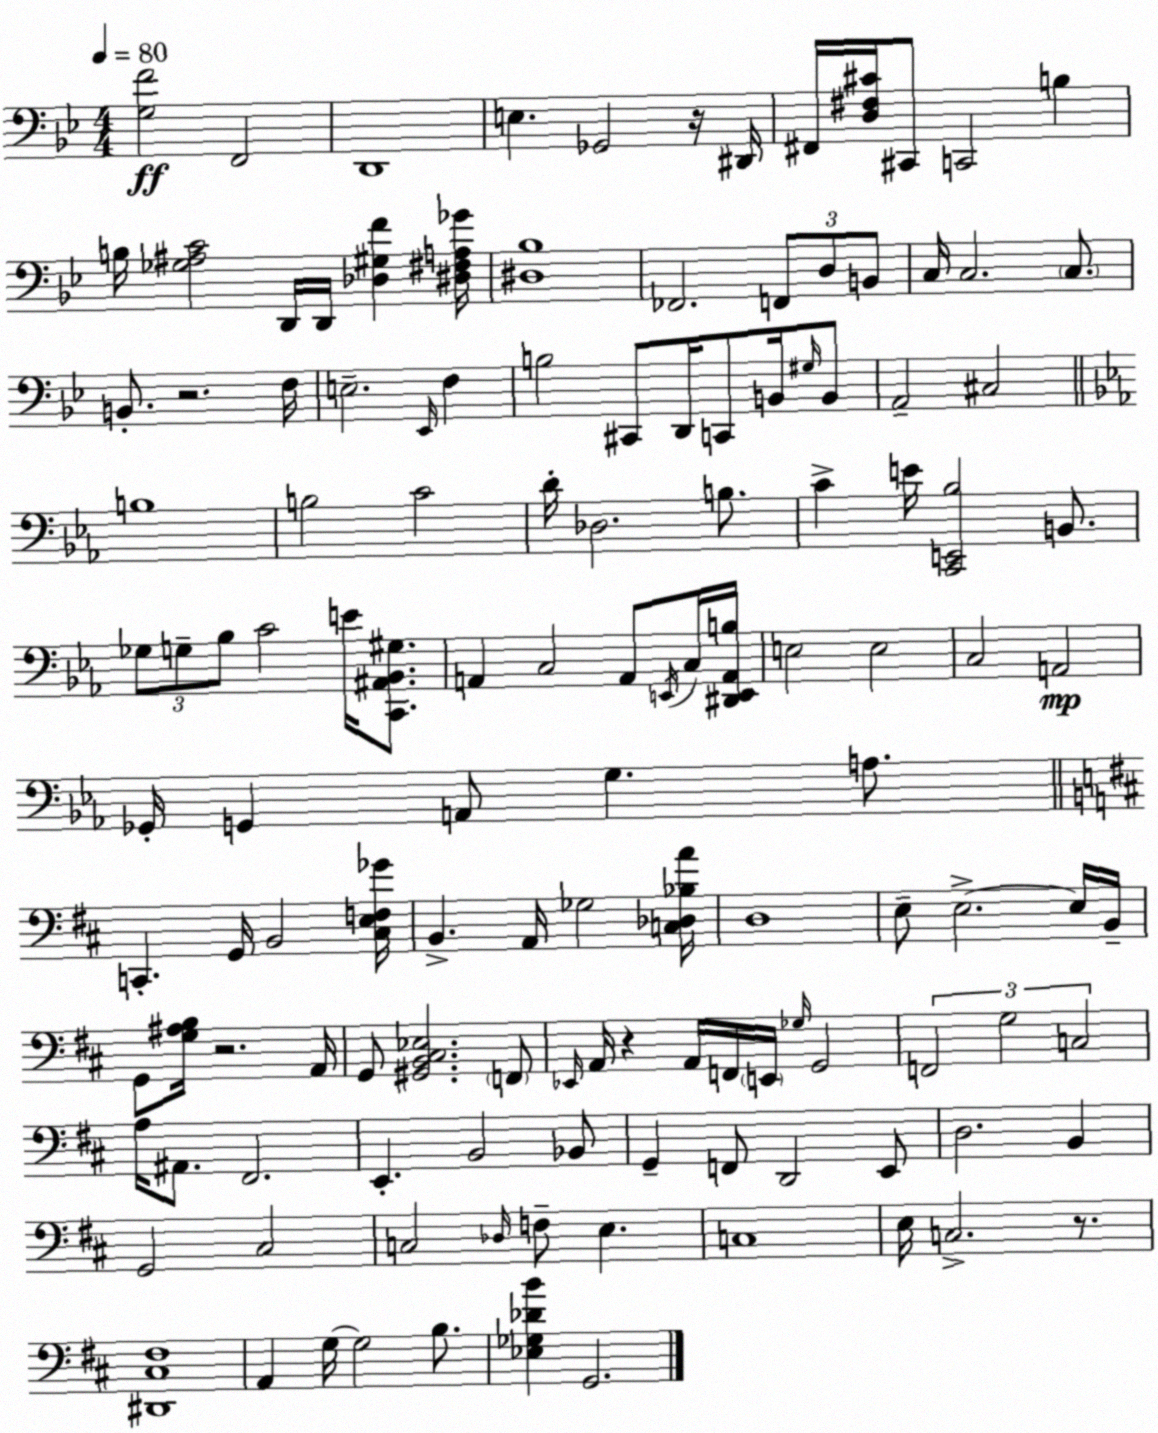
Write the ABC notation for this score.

X:1
T:
M:4/4
L:1/8
Q:1/4=80
K:Bb clef=bass
!ff![G,F]4 F,,4 | D,,8 | =E,3 _G,,4 z/2 ^D,,/2 | ^F,,/2 [D,^F,^C]/2 ^C,, =C,,4 =B,2 |
=B,/2 [_G,^A,C]4 D,,/2 D,,/2 [_D,^G,F]2 [^D,^F,=A,_G]/2 | [^D,B,]8 | _F,,6 (3=F,, D, =B,, | C,/2 C,6 C,3/2 |
.=B,,3/2 z6 F,/2 | !tenuto!=E,6 {_E,,/2} F,2 | =B,4 ^C,, D,,/2 =C,, =B,,/2 {^G,/2} =B,, | !tenuto!A,,4 ^C,4 ||
K:Eb clef=bass
=B,8 | =B,4 C4 | .D/2 _D,6 =B,3/2 | !accent!C2 =E/2 [C,,=E,,B,]4 =B,,3/2 |
(3_G, !tenuto!=G, B, C4 =E/2 [C,,^A,,B,,^G,]3/2 | =A,,2 C,4 =A,, {/=E,,/2} C,/2 [^D,,=E,,=A,,=B,]/2 | =E,4 =E,4 | C,4 !mp!=A,,4 |
._G,,/2 =G,,2 =A,, =G,3 =A,3/2 ||
K:Bm clef=bass
.=C,,3 G,,/2 B,,4 [^C,E,=F,_G]/2 | !accent!B,,3 A,,/2 _G,4 [=C,_D,_B,A]/2 | D,8 | !tenuto!E, !accent!E,6- E,/2 !tenuto!B,,/2 |
G,, [G,^A,B,]/2 z6 =A,,/2 | G,, [^G,,B,,C,_E,]6 =F,, | {_E,,/2} A,,/2 z2 A,,/2 =F,,/2 =E,,/2 {_G,/2} =G,,4 | (3=F,,4 G,4 =C,4 |
A,/2 ^A,,3/2 F,,6 | .E,,3 B,,4 _B,, | !tenuto!G,,2 =F,, D,,4 E,, | D,6 B,,2 |
G,,4 C,4 | =C,4 {_D,/2} !tenuto!=F, E,3 | =C,8 | E,/2 !accent!=C,6 z3/2 |
[^D,,C,F,]8 | A,,2 G,/2- G,4 B,3/2 | [_E,_G,_DB]2 =G,,6 |]